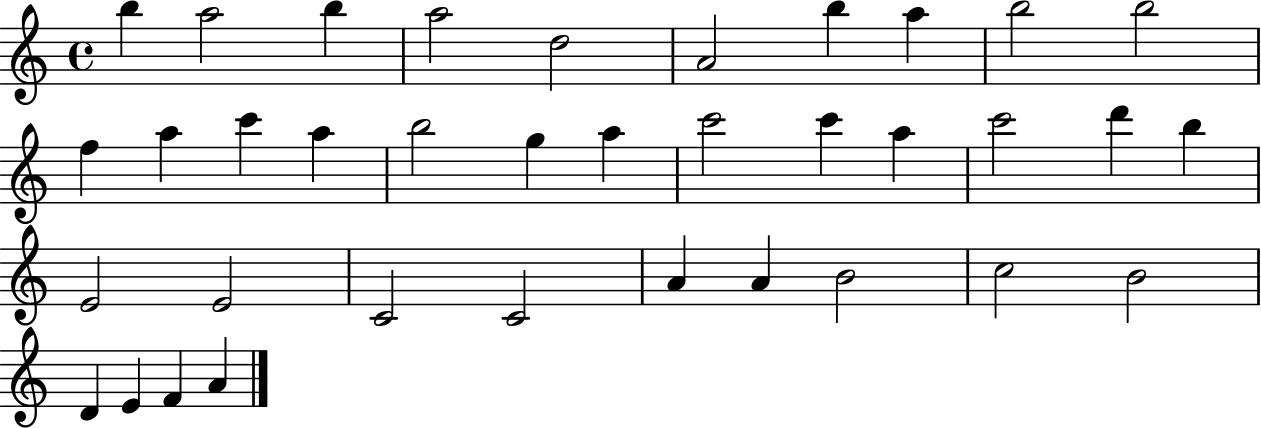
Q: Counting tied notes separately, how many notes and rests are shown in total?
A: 36